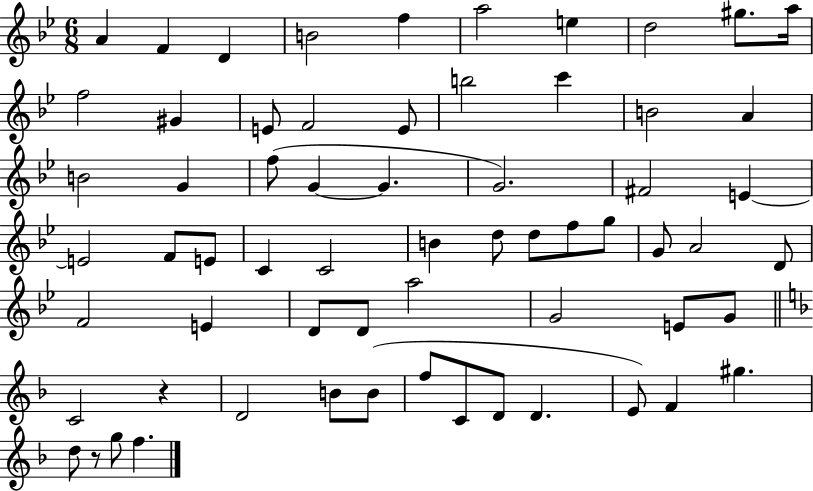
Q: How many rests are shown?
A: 2